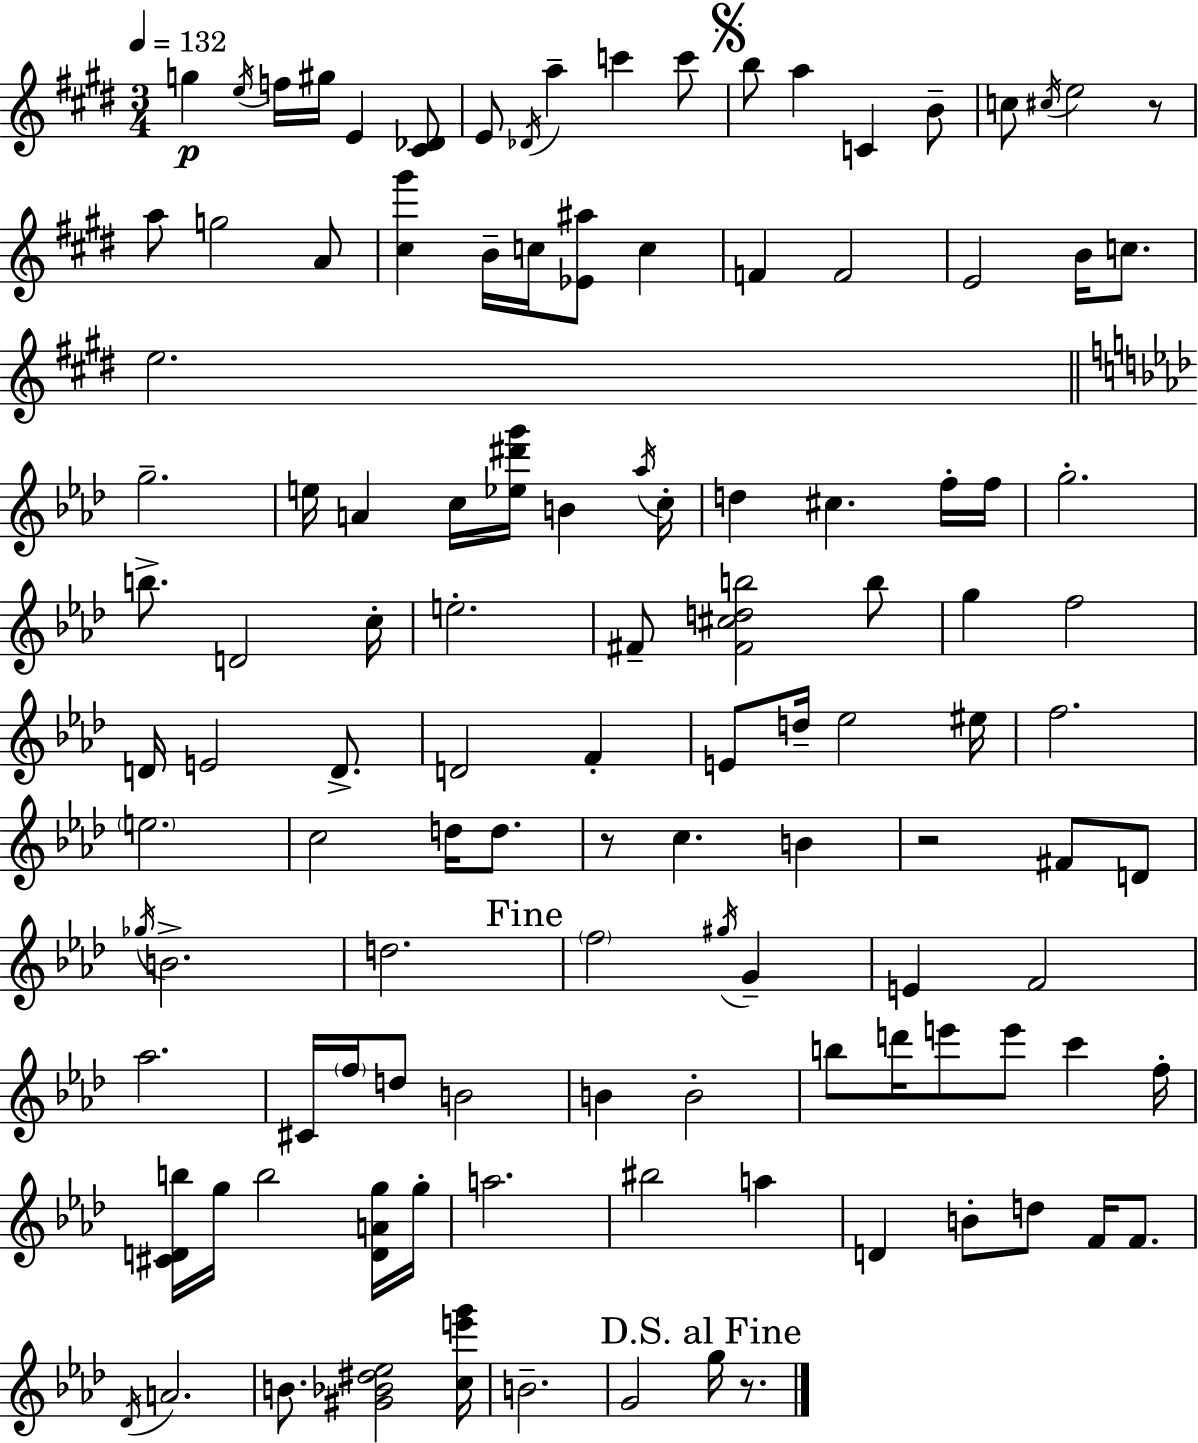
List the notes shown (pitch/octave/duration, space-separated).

G5/q {E5/s} F5/s G#5/s E4/q [C#4,Db4]/e E4/e {Db4/s} A5/q C6/q C6/e B5/e A5/q C4/q B4/e C5/e {C#5/s} E5/h R/e A5/e G5/h A4/e [C#5,G#6]/q B4/s C5/s [Eb4,A#5]/e C5/q F4/q F4/h E4/h B4/s C5/e. E5/h. G5/h. E5/s A4/q C5/s [Eb5,D#6,G6]/s B4/q {Ab5/s} C5/s D5/q C#5/q. F5/s F5/s G5/h. B5/e. D4/h C5/s E5/h. F#4/e [F#4,C#5,D5,B5]/h B5/e G5/q F5/h D4/s E4/h D4/e. D4/h F4/q E4/e D5/s Eb5/h E#5/s F5/h. E5/h. C5/h D5/s D5/e. R/e C5/q. B4/q R/h F#4/e D4/e {Gb5/s} B4/h. D5/h. F5/h {G#5/s} G4/q E4/q F4/h Ab5/h. C#4/s F5/s D5/e B4/h B4/q B4/h B5/e D6/s E6/e E6/e C6/q F5/s [C#4,D4,B5]/s G5/s B5/h [D4,A4,G5]/s G5/s A5/h. B#5/h A5/q D4/q B4/e D5/e F4/s F4/e. {Db4/s} A4/h. B4/e. [G#4,Bb4,D#5,Eb5]/h [C5,E6,G6]/s B4/h. G4/h G5/s R/e.